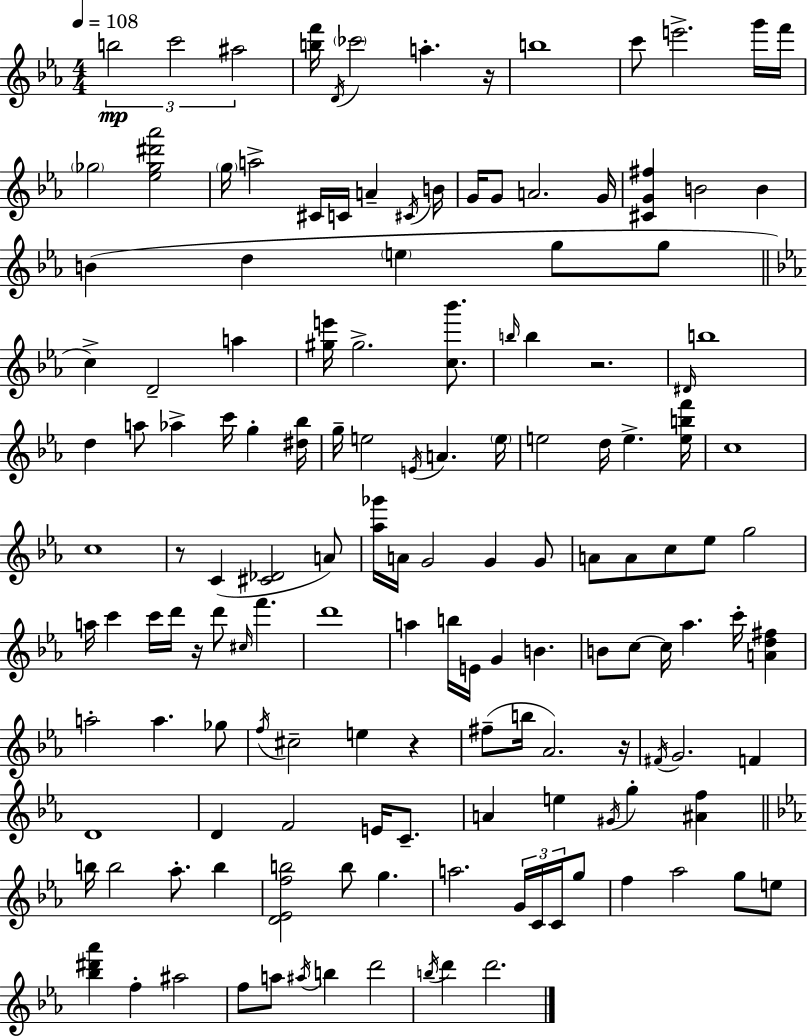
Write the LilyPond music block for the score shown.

{
  \clef treble
  \numericTimeSignature
  \time 4/4
  \key c \minor
  \tempo 4 = 108
  \tuplet 3/2 { b''2\mp c'''2 ais''2 } | <b'' f'''>16 \acciaccatura { d'16 } \parenthesize ces'''2 a''4.-. r16 | b''1 | c'''8 e'''2.-> g'''16 f'''16 | \break \parenthesize ges''2 <ees'' ges'' dis''' aes'''>2 | \parenthesize g''16 a''2-> cis'16 c'16 a'4-- \acciaccatura { cis'16 } b'16 | g'16 g'8 a'2. g'16 | <cis' g' fis''>4 b'2 b'4 | \break b'4( d''4 \parenthesize e''4 g''8 g''8 | \bar "||" \break \key ees \major c''4->) d'2-- a''4 | <gis'' e'''>16 gis''2.-> <c'' bes'''>8. | \grace { b''16 } b''4 r2. | \grace { dis'16 } b''1 | \break d''4 a''8 aes''4-> c'''16 g''4-. <dis'' bes''>16 | g''16-- e''2 \acciaccatura { e'16 } a'4. \parenthesize e''16 | e''2 d''16 e''4.-> <e'' b'' f'''>16 | c''1 | \break c''1 | r8 c'4( <cis' des'>2 a'8) | <aes'' ges'''>16 a'16 g'2 g'4 g'8 | a'8 a'8 c''8 ees''8 g''2 | \break a''16 c'''4 c'''16 d'''16 r16 d'''8 \grace { cis''16 } f'''4. | d'''1 | a''4 b''16 e'16 g'4 b'4. | b'8 c''8~ c''16 aes''4. c'''16-. <a' d'' fis''>4 | \break a''2-. a''4. ges''8 | \acciaccatura { f''16 } cis''2-- e''4 r4 | fis''8--( b''16 aes'2.) r16 | \acciaccatura { fis'16 } g'2. f'4 | \break d'1 | d'4 f'2 e'16 c'8.-- | a'4 e''4 \acciaccatura { gis'16 } g''4-. <ais' f''>4 | \bar "||" \break \key ees \major b''16 b''2 aes''8.-. b''4 | <d' ees' f'' b''>2 b''8 g''4. | a''2. \tuplet 3/2 { g'16 c'16 c'16 } g''8 | f''4 aes''2 g''8 e''8 | \break <bes'' dis''' aes'''>4 f''4-. ais''2 | f''8 a''8 \acciaccatura { ais''16 } b''4 d'''2 | \acciaccatura { b''16 } d'''4 d'''2. | \bar "|."
}